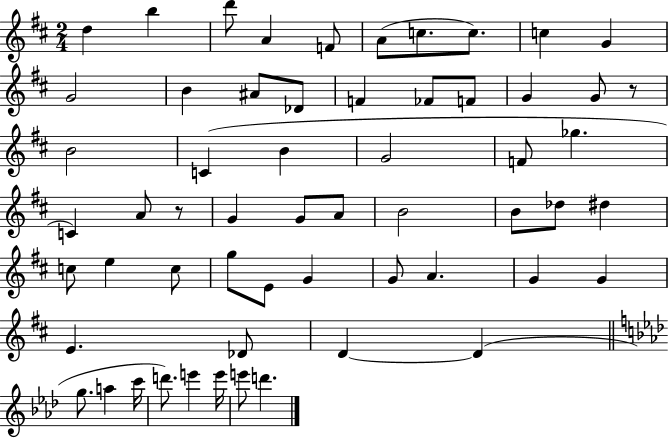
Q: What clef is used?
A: treble